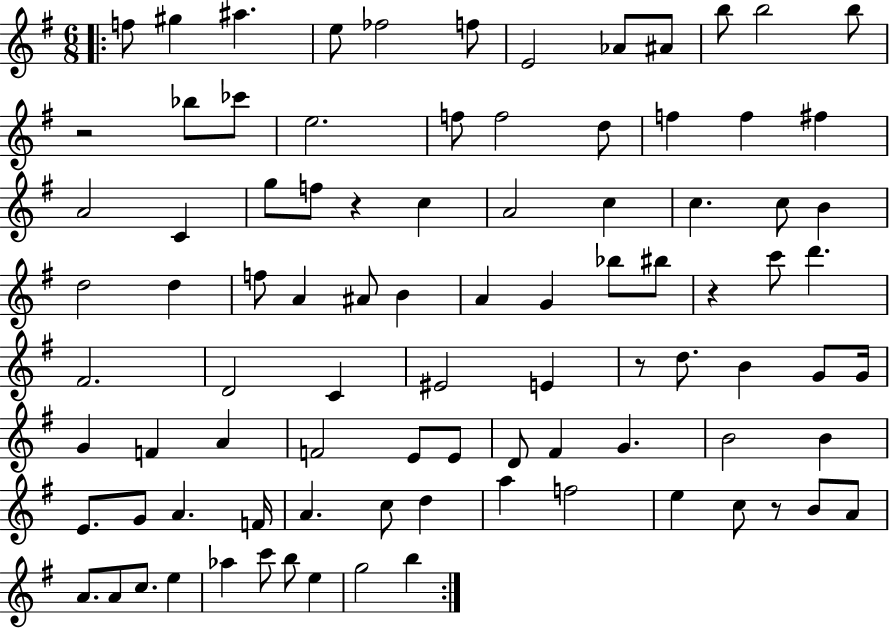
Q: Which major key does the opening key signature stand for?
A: G major